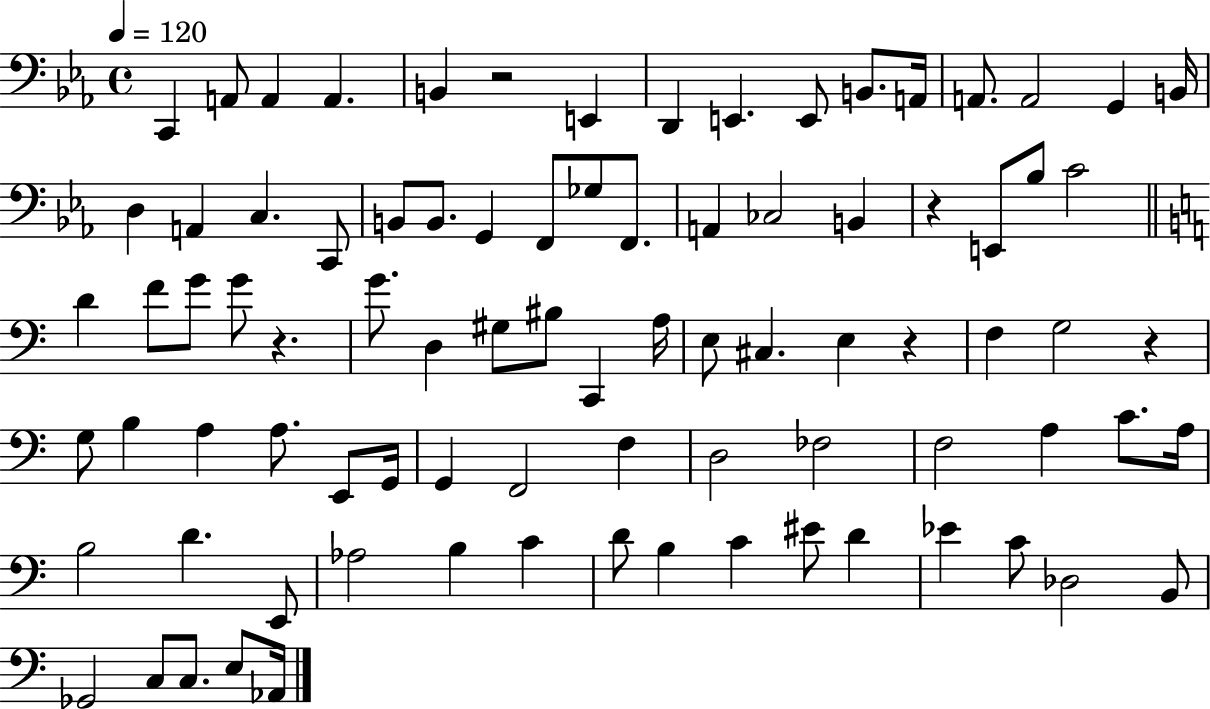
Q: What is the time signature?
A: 4/4